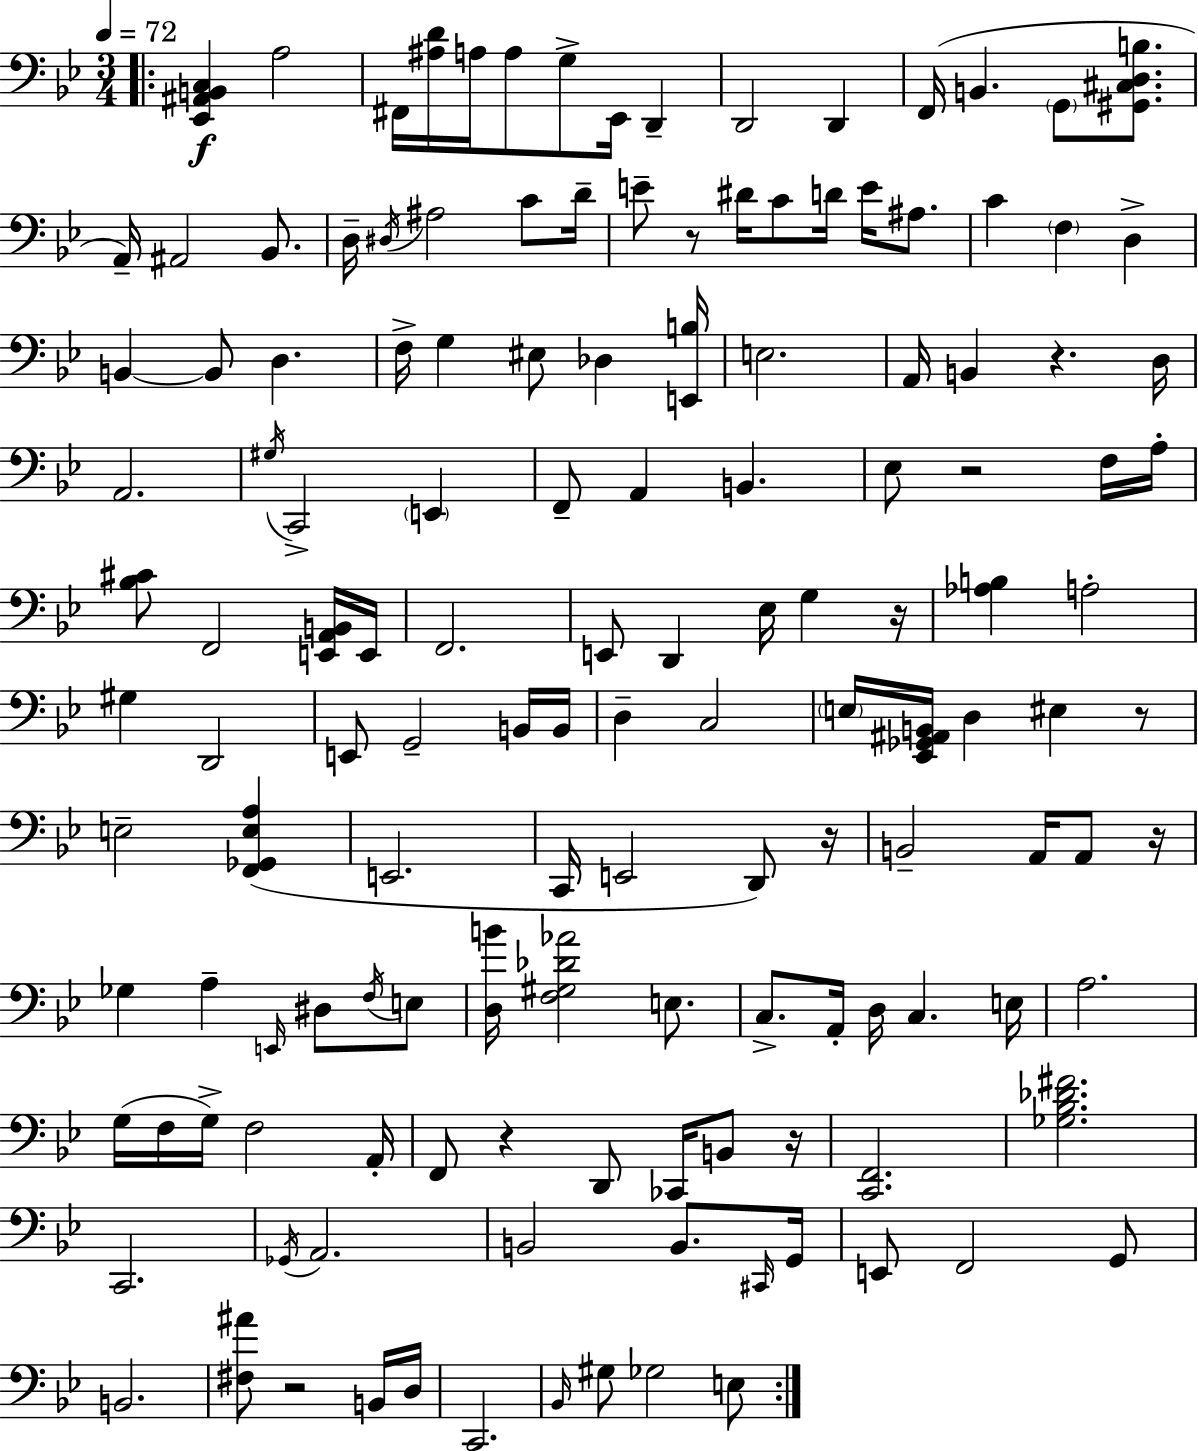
[Eb2,A#2,B2,C3]/q A3/h F#2/s [A#3,D4]/s A3/s A3/e G3/e Eb2/s D2/q D2/h D2/q F2/s B2/q. G2/e [G#2,C#3,D3,B3]/e. A2/s A#2/h Bb2/e. D3/s {D#3/s} A#3/h C4/e D4/s E4/e R/e D#4/s C4/e D4/s E4/s A#3/e. C4/q F3/q D3/q B2/q B2/e D3/q. F3/s G3/q E#3/e Db3/q [E2,B3]/s E3/h. A2/s B2/q R/q. D3/s A2/h. {G#3/s} C2/h E2/q F2/e A2/q B2/q. Eb3/e R/h F3/s A3/s [Bb3,C#4]/e F2/h [E2,A2,B2]/s E2/s F2/h. E2/e D2/q Eb3/s G3/q R/s [Ab3,B3]/q A3/h G#3/q D2/h E2/e G2/h B2/s B2/s D3/q C3/h E3/s [Eb2,Gb2,A#2,B2]/s D3/q E#3/q R/e E3/h [F2,Gb2,E3,A3]/q E2/h. C2/s E2/h D2/e R/s B2/h A2/s A2/e R/s Gb3/q A3/q {E2/s} D#3/e {F3/s} E3/e [D3,B4]/s [F3,G#3,Db4,Ab4]/h E3/e. C3/e. A2/s D3/s C3/q. E3/s A3/h. G3/s F3/s G3/s F3/h A2/s F2/e R/q D2/e Cb2/s B2/e R/s [C2,F2]/h. [Gb3,Bb3,Db4,F#4]/h. C2/h. {Gb2/s} A2/h. B2/h B2/e. {C#2/s} G2/s E2/e F2/h G2/e B2/h. [F#3,A#4]/e R/h B2/s D3/s C2/h. {Bb2/s} G#3/e Gb3/h E3/e